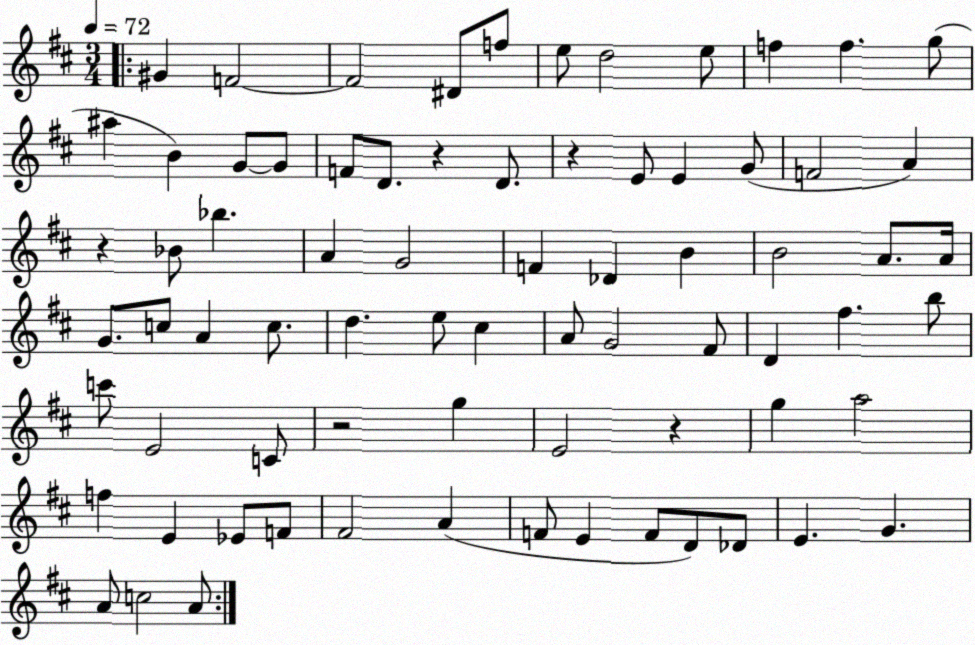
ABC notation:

X:1
T:
M:3/4
L:1/8
Q:1/4=72
K:D
|: ^G2 =F4- | =F4 ^D =f | e d4 e | =f2 =f3 (g |
^a2 B2) G- G | =F D3/2 z2 D3/2 | z2 E E2 (G | =F4 A2) |
z2 _B _b3 | A2 G4 | =F2 _D2 B2 | B4 A3/2 A/2 |
G3/2 =c A2 =c3/2 | d3 e c2 | A G4 F | D2 f3 b |
=c' E4 =C | z4 g2 | E4 z2 | g2 a4 |
=f2 E2 _E =F | F4 (A2 | =F E2 =F D) _D | E3 G3 |
A =c4 A :|